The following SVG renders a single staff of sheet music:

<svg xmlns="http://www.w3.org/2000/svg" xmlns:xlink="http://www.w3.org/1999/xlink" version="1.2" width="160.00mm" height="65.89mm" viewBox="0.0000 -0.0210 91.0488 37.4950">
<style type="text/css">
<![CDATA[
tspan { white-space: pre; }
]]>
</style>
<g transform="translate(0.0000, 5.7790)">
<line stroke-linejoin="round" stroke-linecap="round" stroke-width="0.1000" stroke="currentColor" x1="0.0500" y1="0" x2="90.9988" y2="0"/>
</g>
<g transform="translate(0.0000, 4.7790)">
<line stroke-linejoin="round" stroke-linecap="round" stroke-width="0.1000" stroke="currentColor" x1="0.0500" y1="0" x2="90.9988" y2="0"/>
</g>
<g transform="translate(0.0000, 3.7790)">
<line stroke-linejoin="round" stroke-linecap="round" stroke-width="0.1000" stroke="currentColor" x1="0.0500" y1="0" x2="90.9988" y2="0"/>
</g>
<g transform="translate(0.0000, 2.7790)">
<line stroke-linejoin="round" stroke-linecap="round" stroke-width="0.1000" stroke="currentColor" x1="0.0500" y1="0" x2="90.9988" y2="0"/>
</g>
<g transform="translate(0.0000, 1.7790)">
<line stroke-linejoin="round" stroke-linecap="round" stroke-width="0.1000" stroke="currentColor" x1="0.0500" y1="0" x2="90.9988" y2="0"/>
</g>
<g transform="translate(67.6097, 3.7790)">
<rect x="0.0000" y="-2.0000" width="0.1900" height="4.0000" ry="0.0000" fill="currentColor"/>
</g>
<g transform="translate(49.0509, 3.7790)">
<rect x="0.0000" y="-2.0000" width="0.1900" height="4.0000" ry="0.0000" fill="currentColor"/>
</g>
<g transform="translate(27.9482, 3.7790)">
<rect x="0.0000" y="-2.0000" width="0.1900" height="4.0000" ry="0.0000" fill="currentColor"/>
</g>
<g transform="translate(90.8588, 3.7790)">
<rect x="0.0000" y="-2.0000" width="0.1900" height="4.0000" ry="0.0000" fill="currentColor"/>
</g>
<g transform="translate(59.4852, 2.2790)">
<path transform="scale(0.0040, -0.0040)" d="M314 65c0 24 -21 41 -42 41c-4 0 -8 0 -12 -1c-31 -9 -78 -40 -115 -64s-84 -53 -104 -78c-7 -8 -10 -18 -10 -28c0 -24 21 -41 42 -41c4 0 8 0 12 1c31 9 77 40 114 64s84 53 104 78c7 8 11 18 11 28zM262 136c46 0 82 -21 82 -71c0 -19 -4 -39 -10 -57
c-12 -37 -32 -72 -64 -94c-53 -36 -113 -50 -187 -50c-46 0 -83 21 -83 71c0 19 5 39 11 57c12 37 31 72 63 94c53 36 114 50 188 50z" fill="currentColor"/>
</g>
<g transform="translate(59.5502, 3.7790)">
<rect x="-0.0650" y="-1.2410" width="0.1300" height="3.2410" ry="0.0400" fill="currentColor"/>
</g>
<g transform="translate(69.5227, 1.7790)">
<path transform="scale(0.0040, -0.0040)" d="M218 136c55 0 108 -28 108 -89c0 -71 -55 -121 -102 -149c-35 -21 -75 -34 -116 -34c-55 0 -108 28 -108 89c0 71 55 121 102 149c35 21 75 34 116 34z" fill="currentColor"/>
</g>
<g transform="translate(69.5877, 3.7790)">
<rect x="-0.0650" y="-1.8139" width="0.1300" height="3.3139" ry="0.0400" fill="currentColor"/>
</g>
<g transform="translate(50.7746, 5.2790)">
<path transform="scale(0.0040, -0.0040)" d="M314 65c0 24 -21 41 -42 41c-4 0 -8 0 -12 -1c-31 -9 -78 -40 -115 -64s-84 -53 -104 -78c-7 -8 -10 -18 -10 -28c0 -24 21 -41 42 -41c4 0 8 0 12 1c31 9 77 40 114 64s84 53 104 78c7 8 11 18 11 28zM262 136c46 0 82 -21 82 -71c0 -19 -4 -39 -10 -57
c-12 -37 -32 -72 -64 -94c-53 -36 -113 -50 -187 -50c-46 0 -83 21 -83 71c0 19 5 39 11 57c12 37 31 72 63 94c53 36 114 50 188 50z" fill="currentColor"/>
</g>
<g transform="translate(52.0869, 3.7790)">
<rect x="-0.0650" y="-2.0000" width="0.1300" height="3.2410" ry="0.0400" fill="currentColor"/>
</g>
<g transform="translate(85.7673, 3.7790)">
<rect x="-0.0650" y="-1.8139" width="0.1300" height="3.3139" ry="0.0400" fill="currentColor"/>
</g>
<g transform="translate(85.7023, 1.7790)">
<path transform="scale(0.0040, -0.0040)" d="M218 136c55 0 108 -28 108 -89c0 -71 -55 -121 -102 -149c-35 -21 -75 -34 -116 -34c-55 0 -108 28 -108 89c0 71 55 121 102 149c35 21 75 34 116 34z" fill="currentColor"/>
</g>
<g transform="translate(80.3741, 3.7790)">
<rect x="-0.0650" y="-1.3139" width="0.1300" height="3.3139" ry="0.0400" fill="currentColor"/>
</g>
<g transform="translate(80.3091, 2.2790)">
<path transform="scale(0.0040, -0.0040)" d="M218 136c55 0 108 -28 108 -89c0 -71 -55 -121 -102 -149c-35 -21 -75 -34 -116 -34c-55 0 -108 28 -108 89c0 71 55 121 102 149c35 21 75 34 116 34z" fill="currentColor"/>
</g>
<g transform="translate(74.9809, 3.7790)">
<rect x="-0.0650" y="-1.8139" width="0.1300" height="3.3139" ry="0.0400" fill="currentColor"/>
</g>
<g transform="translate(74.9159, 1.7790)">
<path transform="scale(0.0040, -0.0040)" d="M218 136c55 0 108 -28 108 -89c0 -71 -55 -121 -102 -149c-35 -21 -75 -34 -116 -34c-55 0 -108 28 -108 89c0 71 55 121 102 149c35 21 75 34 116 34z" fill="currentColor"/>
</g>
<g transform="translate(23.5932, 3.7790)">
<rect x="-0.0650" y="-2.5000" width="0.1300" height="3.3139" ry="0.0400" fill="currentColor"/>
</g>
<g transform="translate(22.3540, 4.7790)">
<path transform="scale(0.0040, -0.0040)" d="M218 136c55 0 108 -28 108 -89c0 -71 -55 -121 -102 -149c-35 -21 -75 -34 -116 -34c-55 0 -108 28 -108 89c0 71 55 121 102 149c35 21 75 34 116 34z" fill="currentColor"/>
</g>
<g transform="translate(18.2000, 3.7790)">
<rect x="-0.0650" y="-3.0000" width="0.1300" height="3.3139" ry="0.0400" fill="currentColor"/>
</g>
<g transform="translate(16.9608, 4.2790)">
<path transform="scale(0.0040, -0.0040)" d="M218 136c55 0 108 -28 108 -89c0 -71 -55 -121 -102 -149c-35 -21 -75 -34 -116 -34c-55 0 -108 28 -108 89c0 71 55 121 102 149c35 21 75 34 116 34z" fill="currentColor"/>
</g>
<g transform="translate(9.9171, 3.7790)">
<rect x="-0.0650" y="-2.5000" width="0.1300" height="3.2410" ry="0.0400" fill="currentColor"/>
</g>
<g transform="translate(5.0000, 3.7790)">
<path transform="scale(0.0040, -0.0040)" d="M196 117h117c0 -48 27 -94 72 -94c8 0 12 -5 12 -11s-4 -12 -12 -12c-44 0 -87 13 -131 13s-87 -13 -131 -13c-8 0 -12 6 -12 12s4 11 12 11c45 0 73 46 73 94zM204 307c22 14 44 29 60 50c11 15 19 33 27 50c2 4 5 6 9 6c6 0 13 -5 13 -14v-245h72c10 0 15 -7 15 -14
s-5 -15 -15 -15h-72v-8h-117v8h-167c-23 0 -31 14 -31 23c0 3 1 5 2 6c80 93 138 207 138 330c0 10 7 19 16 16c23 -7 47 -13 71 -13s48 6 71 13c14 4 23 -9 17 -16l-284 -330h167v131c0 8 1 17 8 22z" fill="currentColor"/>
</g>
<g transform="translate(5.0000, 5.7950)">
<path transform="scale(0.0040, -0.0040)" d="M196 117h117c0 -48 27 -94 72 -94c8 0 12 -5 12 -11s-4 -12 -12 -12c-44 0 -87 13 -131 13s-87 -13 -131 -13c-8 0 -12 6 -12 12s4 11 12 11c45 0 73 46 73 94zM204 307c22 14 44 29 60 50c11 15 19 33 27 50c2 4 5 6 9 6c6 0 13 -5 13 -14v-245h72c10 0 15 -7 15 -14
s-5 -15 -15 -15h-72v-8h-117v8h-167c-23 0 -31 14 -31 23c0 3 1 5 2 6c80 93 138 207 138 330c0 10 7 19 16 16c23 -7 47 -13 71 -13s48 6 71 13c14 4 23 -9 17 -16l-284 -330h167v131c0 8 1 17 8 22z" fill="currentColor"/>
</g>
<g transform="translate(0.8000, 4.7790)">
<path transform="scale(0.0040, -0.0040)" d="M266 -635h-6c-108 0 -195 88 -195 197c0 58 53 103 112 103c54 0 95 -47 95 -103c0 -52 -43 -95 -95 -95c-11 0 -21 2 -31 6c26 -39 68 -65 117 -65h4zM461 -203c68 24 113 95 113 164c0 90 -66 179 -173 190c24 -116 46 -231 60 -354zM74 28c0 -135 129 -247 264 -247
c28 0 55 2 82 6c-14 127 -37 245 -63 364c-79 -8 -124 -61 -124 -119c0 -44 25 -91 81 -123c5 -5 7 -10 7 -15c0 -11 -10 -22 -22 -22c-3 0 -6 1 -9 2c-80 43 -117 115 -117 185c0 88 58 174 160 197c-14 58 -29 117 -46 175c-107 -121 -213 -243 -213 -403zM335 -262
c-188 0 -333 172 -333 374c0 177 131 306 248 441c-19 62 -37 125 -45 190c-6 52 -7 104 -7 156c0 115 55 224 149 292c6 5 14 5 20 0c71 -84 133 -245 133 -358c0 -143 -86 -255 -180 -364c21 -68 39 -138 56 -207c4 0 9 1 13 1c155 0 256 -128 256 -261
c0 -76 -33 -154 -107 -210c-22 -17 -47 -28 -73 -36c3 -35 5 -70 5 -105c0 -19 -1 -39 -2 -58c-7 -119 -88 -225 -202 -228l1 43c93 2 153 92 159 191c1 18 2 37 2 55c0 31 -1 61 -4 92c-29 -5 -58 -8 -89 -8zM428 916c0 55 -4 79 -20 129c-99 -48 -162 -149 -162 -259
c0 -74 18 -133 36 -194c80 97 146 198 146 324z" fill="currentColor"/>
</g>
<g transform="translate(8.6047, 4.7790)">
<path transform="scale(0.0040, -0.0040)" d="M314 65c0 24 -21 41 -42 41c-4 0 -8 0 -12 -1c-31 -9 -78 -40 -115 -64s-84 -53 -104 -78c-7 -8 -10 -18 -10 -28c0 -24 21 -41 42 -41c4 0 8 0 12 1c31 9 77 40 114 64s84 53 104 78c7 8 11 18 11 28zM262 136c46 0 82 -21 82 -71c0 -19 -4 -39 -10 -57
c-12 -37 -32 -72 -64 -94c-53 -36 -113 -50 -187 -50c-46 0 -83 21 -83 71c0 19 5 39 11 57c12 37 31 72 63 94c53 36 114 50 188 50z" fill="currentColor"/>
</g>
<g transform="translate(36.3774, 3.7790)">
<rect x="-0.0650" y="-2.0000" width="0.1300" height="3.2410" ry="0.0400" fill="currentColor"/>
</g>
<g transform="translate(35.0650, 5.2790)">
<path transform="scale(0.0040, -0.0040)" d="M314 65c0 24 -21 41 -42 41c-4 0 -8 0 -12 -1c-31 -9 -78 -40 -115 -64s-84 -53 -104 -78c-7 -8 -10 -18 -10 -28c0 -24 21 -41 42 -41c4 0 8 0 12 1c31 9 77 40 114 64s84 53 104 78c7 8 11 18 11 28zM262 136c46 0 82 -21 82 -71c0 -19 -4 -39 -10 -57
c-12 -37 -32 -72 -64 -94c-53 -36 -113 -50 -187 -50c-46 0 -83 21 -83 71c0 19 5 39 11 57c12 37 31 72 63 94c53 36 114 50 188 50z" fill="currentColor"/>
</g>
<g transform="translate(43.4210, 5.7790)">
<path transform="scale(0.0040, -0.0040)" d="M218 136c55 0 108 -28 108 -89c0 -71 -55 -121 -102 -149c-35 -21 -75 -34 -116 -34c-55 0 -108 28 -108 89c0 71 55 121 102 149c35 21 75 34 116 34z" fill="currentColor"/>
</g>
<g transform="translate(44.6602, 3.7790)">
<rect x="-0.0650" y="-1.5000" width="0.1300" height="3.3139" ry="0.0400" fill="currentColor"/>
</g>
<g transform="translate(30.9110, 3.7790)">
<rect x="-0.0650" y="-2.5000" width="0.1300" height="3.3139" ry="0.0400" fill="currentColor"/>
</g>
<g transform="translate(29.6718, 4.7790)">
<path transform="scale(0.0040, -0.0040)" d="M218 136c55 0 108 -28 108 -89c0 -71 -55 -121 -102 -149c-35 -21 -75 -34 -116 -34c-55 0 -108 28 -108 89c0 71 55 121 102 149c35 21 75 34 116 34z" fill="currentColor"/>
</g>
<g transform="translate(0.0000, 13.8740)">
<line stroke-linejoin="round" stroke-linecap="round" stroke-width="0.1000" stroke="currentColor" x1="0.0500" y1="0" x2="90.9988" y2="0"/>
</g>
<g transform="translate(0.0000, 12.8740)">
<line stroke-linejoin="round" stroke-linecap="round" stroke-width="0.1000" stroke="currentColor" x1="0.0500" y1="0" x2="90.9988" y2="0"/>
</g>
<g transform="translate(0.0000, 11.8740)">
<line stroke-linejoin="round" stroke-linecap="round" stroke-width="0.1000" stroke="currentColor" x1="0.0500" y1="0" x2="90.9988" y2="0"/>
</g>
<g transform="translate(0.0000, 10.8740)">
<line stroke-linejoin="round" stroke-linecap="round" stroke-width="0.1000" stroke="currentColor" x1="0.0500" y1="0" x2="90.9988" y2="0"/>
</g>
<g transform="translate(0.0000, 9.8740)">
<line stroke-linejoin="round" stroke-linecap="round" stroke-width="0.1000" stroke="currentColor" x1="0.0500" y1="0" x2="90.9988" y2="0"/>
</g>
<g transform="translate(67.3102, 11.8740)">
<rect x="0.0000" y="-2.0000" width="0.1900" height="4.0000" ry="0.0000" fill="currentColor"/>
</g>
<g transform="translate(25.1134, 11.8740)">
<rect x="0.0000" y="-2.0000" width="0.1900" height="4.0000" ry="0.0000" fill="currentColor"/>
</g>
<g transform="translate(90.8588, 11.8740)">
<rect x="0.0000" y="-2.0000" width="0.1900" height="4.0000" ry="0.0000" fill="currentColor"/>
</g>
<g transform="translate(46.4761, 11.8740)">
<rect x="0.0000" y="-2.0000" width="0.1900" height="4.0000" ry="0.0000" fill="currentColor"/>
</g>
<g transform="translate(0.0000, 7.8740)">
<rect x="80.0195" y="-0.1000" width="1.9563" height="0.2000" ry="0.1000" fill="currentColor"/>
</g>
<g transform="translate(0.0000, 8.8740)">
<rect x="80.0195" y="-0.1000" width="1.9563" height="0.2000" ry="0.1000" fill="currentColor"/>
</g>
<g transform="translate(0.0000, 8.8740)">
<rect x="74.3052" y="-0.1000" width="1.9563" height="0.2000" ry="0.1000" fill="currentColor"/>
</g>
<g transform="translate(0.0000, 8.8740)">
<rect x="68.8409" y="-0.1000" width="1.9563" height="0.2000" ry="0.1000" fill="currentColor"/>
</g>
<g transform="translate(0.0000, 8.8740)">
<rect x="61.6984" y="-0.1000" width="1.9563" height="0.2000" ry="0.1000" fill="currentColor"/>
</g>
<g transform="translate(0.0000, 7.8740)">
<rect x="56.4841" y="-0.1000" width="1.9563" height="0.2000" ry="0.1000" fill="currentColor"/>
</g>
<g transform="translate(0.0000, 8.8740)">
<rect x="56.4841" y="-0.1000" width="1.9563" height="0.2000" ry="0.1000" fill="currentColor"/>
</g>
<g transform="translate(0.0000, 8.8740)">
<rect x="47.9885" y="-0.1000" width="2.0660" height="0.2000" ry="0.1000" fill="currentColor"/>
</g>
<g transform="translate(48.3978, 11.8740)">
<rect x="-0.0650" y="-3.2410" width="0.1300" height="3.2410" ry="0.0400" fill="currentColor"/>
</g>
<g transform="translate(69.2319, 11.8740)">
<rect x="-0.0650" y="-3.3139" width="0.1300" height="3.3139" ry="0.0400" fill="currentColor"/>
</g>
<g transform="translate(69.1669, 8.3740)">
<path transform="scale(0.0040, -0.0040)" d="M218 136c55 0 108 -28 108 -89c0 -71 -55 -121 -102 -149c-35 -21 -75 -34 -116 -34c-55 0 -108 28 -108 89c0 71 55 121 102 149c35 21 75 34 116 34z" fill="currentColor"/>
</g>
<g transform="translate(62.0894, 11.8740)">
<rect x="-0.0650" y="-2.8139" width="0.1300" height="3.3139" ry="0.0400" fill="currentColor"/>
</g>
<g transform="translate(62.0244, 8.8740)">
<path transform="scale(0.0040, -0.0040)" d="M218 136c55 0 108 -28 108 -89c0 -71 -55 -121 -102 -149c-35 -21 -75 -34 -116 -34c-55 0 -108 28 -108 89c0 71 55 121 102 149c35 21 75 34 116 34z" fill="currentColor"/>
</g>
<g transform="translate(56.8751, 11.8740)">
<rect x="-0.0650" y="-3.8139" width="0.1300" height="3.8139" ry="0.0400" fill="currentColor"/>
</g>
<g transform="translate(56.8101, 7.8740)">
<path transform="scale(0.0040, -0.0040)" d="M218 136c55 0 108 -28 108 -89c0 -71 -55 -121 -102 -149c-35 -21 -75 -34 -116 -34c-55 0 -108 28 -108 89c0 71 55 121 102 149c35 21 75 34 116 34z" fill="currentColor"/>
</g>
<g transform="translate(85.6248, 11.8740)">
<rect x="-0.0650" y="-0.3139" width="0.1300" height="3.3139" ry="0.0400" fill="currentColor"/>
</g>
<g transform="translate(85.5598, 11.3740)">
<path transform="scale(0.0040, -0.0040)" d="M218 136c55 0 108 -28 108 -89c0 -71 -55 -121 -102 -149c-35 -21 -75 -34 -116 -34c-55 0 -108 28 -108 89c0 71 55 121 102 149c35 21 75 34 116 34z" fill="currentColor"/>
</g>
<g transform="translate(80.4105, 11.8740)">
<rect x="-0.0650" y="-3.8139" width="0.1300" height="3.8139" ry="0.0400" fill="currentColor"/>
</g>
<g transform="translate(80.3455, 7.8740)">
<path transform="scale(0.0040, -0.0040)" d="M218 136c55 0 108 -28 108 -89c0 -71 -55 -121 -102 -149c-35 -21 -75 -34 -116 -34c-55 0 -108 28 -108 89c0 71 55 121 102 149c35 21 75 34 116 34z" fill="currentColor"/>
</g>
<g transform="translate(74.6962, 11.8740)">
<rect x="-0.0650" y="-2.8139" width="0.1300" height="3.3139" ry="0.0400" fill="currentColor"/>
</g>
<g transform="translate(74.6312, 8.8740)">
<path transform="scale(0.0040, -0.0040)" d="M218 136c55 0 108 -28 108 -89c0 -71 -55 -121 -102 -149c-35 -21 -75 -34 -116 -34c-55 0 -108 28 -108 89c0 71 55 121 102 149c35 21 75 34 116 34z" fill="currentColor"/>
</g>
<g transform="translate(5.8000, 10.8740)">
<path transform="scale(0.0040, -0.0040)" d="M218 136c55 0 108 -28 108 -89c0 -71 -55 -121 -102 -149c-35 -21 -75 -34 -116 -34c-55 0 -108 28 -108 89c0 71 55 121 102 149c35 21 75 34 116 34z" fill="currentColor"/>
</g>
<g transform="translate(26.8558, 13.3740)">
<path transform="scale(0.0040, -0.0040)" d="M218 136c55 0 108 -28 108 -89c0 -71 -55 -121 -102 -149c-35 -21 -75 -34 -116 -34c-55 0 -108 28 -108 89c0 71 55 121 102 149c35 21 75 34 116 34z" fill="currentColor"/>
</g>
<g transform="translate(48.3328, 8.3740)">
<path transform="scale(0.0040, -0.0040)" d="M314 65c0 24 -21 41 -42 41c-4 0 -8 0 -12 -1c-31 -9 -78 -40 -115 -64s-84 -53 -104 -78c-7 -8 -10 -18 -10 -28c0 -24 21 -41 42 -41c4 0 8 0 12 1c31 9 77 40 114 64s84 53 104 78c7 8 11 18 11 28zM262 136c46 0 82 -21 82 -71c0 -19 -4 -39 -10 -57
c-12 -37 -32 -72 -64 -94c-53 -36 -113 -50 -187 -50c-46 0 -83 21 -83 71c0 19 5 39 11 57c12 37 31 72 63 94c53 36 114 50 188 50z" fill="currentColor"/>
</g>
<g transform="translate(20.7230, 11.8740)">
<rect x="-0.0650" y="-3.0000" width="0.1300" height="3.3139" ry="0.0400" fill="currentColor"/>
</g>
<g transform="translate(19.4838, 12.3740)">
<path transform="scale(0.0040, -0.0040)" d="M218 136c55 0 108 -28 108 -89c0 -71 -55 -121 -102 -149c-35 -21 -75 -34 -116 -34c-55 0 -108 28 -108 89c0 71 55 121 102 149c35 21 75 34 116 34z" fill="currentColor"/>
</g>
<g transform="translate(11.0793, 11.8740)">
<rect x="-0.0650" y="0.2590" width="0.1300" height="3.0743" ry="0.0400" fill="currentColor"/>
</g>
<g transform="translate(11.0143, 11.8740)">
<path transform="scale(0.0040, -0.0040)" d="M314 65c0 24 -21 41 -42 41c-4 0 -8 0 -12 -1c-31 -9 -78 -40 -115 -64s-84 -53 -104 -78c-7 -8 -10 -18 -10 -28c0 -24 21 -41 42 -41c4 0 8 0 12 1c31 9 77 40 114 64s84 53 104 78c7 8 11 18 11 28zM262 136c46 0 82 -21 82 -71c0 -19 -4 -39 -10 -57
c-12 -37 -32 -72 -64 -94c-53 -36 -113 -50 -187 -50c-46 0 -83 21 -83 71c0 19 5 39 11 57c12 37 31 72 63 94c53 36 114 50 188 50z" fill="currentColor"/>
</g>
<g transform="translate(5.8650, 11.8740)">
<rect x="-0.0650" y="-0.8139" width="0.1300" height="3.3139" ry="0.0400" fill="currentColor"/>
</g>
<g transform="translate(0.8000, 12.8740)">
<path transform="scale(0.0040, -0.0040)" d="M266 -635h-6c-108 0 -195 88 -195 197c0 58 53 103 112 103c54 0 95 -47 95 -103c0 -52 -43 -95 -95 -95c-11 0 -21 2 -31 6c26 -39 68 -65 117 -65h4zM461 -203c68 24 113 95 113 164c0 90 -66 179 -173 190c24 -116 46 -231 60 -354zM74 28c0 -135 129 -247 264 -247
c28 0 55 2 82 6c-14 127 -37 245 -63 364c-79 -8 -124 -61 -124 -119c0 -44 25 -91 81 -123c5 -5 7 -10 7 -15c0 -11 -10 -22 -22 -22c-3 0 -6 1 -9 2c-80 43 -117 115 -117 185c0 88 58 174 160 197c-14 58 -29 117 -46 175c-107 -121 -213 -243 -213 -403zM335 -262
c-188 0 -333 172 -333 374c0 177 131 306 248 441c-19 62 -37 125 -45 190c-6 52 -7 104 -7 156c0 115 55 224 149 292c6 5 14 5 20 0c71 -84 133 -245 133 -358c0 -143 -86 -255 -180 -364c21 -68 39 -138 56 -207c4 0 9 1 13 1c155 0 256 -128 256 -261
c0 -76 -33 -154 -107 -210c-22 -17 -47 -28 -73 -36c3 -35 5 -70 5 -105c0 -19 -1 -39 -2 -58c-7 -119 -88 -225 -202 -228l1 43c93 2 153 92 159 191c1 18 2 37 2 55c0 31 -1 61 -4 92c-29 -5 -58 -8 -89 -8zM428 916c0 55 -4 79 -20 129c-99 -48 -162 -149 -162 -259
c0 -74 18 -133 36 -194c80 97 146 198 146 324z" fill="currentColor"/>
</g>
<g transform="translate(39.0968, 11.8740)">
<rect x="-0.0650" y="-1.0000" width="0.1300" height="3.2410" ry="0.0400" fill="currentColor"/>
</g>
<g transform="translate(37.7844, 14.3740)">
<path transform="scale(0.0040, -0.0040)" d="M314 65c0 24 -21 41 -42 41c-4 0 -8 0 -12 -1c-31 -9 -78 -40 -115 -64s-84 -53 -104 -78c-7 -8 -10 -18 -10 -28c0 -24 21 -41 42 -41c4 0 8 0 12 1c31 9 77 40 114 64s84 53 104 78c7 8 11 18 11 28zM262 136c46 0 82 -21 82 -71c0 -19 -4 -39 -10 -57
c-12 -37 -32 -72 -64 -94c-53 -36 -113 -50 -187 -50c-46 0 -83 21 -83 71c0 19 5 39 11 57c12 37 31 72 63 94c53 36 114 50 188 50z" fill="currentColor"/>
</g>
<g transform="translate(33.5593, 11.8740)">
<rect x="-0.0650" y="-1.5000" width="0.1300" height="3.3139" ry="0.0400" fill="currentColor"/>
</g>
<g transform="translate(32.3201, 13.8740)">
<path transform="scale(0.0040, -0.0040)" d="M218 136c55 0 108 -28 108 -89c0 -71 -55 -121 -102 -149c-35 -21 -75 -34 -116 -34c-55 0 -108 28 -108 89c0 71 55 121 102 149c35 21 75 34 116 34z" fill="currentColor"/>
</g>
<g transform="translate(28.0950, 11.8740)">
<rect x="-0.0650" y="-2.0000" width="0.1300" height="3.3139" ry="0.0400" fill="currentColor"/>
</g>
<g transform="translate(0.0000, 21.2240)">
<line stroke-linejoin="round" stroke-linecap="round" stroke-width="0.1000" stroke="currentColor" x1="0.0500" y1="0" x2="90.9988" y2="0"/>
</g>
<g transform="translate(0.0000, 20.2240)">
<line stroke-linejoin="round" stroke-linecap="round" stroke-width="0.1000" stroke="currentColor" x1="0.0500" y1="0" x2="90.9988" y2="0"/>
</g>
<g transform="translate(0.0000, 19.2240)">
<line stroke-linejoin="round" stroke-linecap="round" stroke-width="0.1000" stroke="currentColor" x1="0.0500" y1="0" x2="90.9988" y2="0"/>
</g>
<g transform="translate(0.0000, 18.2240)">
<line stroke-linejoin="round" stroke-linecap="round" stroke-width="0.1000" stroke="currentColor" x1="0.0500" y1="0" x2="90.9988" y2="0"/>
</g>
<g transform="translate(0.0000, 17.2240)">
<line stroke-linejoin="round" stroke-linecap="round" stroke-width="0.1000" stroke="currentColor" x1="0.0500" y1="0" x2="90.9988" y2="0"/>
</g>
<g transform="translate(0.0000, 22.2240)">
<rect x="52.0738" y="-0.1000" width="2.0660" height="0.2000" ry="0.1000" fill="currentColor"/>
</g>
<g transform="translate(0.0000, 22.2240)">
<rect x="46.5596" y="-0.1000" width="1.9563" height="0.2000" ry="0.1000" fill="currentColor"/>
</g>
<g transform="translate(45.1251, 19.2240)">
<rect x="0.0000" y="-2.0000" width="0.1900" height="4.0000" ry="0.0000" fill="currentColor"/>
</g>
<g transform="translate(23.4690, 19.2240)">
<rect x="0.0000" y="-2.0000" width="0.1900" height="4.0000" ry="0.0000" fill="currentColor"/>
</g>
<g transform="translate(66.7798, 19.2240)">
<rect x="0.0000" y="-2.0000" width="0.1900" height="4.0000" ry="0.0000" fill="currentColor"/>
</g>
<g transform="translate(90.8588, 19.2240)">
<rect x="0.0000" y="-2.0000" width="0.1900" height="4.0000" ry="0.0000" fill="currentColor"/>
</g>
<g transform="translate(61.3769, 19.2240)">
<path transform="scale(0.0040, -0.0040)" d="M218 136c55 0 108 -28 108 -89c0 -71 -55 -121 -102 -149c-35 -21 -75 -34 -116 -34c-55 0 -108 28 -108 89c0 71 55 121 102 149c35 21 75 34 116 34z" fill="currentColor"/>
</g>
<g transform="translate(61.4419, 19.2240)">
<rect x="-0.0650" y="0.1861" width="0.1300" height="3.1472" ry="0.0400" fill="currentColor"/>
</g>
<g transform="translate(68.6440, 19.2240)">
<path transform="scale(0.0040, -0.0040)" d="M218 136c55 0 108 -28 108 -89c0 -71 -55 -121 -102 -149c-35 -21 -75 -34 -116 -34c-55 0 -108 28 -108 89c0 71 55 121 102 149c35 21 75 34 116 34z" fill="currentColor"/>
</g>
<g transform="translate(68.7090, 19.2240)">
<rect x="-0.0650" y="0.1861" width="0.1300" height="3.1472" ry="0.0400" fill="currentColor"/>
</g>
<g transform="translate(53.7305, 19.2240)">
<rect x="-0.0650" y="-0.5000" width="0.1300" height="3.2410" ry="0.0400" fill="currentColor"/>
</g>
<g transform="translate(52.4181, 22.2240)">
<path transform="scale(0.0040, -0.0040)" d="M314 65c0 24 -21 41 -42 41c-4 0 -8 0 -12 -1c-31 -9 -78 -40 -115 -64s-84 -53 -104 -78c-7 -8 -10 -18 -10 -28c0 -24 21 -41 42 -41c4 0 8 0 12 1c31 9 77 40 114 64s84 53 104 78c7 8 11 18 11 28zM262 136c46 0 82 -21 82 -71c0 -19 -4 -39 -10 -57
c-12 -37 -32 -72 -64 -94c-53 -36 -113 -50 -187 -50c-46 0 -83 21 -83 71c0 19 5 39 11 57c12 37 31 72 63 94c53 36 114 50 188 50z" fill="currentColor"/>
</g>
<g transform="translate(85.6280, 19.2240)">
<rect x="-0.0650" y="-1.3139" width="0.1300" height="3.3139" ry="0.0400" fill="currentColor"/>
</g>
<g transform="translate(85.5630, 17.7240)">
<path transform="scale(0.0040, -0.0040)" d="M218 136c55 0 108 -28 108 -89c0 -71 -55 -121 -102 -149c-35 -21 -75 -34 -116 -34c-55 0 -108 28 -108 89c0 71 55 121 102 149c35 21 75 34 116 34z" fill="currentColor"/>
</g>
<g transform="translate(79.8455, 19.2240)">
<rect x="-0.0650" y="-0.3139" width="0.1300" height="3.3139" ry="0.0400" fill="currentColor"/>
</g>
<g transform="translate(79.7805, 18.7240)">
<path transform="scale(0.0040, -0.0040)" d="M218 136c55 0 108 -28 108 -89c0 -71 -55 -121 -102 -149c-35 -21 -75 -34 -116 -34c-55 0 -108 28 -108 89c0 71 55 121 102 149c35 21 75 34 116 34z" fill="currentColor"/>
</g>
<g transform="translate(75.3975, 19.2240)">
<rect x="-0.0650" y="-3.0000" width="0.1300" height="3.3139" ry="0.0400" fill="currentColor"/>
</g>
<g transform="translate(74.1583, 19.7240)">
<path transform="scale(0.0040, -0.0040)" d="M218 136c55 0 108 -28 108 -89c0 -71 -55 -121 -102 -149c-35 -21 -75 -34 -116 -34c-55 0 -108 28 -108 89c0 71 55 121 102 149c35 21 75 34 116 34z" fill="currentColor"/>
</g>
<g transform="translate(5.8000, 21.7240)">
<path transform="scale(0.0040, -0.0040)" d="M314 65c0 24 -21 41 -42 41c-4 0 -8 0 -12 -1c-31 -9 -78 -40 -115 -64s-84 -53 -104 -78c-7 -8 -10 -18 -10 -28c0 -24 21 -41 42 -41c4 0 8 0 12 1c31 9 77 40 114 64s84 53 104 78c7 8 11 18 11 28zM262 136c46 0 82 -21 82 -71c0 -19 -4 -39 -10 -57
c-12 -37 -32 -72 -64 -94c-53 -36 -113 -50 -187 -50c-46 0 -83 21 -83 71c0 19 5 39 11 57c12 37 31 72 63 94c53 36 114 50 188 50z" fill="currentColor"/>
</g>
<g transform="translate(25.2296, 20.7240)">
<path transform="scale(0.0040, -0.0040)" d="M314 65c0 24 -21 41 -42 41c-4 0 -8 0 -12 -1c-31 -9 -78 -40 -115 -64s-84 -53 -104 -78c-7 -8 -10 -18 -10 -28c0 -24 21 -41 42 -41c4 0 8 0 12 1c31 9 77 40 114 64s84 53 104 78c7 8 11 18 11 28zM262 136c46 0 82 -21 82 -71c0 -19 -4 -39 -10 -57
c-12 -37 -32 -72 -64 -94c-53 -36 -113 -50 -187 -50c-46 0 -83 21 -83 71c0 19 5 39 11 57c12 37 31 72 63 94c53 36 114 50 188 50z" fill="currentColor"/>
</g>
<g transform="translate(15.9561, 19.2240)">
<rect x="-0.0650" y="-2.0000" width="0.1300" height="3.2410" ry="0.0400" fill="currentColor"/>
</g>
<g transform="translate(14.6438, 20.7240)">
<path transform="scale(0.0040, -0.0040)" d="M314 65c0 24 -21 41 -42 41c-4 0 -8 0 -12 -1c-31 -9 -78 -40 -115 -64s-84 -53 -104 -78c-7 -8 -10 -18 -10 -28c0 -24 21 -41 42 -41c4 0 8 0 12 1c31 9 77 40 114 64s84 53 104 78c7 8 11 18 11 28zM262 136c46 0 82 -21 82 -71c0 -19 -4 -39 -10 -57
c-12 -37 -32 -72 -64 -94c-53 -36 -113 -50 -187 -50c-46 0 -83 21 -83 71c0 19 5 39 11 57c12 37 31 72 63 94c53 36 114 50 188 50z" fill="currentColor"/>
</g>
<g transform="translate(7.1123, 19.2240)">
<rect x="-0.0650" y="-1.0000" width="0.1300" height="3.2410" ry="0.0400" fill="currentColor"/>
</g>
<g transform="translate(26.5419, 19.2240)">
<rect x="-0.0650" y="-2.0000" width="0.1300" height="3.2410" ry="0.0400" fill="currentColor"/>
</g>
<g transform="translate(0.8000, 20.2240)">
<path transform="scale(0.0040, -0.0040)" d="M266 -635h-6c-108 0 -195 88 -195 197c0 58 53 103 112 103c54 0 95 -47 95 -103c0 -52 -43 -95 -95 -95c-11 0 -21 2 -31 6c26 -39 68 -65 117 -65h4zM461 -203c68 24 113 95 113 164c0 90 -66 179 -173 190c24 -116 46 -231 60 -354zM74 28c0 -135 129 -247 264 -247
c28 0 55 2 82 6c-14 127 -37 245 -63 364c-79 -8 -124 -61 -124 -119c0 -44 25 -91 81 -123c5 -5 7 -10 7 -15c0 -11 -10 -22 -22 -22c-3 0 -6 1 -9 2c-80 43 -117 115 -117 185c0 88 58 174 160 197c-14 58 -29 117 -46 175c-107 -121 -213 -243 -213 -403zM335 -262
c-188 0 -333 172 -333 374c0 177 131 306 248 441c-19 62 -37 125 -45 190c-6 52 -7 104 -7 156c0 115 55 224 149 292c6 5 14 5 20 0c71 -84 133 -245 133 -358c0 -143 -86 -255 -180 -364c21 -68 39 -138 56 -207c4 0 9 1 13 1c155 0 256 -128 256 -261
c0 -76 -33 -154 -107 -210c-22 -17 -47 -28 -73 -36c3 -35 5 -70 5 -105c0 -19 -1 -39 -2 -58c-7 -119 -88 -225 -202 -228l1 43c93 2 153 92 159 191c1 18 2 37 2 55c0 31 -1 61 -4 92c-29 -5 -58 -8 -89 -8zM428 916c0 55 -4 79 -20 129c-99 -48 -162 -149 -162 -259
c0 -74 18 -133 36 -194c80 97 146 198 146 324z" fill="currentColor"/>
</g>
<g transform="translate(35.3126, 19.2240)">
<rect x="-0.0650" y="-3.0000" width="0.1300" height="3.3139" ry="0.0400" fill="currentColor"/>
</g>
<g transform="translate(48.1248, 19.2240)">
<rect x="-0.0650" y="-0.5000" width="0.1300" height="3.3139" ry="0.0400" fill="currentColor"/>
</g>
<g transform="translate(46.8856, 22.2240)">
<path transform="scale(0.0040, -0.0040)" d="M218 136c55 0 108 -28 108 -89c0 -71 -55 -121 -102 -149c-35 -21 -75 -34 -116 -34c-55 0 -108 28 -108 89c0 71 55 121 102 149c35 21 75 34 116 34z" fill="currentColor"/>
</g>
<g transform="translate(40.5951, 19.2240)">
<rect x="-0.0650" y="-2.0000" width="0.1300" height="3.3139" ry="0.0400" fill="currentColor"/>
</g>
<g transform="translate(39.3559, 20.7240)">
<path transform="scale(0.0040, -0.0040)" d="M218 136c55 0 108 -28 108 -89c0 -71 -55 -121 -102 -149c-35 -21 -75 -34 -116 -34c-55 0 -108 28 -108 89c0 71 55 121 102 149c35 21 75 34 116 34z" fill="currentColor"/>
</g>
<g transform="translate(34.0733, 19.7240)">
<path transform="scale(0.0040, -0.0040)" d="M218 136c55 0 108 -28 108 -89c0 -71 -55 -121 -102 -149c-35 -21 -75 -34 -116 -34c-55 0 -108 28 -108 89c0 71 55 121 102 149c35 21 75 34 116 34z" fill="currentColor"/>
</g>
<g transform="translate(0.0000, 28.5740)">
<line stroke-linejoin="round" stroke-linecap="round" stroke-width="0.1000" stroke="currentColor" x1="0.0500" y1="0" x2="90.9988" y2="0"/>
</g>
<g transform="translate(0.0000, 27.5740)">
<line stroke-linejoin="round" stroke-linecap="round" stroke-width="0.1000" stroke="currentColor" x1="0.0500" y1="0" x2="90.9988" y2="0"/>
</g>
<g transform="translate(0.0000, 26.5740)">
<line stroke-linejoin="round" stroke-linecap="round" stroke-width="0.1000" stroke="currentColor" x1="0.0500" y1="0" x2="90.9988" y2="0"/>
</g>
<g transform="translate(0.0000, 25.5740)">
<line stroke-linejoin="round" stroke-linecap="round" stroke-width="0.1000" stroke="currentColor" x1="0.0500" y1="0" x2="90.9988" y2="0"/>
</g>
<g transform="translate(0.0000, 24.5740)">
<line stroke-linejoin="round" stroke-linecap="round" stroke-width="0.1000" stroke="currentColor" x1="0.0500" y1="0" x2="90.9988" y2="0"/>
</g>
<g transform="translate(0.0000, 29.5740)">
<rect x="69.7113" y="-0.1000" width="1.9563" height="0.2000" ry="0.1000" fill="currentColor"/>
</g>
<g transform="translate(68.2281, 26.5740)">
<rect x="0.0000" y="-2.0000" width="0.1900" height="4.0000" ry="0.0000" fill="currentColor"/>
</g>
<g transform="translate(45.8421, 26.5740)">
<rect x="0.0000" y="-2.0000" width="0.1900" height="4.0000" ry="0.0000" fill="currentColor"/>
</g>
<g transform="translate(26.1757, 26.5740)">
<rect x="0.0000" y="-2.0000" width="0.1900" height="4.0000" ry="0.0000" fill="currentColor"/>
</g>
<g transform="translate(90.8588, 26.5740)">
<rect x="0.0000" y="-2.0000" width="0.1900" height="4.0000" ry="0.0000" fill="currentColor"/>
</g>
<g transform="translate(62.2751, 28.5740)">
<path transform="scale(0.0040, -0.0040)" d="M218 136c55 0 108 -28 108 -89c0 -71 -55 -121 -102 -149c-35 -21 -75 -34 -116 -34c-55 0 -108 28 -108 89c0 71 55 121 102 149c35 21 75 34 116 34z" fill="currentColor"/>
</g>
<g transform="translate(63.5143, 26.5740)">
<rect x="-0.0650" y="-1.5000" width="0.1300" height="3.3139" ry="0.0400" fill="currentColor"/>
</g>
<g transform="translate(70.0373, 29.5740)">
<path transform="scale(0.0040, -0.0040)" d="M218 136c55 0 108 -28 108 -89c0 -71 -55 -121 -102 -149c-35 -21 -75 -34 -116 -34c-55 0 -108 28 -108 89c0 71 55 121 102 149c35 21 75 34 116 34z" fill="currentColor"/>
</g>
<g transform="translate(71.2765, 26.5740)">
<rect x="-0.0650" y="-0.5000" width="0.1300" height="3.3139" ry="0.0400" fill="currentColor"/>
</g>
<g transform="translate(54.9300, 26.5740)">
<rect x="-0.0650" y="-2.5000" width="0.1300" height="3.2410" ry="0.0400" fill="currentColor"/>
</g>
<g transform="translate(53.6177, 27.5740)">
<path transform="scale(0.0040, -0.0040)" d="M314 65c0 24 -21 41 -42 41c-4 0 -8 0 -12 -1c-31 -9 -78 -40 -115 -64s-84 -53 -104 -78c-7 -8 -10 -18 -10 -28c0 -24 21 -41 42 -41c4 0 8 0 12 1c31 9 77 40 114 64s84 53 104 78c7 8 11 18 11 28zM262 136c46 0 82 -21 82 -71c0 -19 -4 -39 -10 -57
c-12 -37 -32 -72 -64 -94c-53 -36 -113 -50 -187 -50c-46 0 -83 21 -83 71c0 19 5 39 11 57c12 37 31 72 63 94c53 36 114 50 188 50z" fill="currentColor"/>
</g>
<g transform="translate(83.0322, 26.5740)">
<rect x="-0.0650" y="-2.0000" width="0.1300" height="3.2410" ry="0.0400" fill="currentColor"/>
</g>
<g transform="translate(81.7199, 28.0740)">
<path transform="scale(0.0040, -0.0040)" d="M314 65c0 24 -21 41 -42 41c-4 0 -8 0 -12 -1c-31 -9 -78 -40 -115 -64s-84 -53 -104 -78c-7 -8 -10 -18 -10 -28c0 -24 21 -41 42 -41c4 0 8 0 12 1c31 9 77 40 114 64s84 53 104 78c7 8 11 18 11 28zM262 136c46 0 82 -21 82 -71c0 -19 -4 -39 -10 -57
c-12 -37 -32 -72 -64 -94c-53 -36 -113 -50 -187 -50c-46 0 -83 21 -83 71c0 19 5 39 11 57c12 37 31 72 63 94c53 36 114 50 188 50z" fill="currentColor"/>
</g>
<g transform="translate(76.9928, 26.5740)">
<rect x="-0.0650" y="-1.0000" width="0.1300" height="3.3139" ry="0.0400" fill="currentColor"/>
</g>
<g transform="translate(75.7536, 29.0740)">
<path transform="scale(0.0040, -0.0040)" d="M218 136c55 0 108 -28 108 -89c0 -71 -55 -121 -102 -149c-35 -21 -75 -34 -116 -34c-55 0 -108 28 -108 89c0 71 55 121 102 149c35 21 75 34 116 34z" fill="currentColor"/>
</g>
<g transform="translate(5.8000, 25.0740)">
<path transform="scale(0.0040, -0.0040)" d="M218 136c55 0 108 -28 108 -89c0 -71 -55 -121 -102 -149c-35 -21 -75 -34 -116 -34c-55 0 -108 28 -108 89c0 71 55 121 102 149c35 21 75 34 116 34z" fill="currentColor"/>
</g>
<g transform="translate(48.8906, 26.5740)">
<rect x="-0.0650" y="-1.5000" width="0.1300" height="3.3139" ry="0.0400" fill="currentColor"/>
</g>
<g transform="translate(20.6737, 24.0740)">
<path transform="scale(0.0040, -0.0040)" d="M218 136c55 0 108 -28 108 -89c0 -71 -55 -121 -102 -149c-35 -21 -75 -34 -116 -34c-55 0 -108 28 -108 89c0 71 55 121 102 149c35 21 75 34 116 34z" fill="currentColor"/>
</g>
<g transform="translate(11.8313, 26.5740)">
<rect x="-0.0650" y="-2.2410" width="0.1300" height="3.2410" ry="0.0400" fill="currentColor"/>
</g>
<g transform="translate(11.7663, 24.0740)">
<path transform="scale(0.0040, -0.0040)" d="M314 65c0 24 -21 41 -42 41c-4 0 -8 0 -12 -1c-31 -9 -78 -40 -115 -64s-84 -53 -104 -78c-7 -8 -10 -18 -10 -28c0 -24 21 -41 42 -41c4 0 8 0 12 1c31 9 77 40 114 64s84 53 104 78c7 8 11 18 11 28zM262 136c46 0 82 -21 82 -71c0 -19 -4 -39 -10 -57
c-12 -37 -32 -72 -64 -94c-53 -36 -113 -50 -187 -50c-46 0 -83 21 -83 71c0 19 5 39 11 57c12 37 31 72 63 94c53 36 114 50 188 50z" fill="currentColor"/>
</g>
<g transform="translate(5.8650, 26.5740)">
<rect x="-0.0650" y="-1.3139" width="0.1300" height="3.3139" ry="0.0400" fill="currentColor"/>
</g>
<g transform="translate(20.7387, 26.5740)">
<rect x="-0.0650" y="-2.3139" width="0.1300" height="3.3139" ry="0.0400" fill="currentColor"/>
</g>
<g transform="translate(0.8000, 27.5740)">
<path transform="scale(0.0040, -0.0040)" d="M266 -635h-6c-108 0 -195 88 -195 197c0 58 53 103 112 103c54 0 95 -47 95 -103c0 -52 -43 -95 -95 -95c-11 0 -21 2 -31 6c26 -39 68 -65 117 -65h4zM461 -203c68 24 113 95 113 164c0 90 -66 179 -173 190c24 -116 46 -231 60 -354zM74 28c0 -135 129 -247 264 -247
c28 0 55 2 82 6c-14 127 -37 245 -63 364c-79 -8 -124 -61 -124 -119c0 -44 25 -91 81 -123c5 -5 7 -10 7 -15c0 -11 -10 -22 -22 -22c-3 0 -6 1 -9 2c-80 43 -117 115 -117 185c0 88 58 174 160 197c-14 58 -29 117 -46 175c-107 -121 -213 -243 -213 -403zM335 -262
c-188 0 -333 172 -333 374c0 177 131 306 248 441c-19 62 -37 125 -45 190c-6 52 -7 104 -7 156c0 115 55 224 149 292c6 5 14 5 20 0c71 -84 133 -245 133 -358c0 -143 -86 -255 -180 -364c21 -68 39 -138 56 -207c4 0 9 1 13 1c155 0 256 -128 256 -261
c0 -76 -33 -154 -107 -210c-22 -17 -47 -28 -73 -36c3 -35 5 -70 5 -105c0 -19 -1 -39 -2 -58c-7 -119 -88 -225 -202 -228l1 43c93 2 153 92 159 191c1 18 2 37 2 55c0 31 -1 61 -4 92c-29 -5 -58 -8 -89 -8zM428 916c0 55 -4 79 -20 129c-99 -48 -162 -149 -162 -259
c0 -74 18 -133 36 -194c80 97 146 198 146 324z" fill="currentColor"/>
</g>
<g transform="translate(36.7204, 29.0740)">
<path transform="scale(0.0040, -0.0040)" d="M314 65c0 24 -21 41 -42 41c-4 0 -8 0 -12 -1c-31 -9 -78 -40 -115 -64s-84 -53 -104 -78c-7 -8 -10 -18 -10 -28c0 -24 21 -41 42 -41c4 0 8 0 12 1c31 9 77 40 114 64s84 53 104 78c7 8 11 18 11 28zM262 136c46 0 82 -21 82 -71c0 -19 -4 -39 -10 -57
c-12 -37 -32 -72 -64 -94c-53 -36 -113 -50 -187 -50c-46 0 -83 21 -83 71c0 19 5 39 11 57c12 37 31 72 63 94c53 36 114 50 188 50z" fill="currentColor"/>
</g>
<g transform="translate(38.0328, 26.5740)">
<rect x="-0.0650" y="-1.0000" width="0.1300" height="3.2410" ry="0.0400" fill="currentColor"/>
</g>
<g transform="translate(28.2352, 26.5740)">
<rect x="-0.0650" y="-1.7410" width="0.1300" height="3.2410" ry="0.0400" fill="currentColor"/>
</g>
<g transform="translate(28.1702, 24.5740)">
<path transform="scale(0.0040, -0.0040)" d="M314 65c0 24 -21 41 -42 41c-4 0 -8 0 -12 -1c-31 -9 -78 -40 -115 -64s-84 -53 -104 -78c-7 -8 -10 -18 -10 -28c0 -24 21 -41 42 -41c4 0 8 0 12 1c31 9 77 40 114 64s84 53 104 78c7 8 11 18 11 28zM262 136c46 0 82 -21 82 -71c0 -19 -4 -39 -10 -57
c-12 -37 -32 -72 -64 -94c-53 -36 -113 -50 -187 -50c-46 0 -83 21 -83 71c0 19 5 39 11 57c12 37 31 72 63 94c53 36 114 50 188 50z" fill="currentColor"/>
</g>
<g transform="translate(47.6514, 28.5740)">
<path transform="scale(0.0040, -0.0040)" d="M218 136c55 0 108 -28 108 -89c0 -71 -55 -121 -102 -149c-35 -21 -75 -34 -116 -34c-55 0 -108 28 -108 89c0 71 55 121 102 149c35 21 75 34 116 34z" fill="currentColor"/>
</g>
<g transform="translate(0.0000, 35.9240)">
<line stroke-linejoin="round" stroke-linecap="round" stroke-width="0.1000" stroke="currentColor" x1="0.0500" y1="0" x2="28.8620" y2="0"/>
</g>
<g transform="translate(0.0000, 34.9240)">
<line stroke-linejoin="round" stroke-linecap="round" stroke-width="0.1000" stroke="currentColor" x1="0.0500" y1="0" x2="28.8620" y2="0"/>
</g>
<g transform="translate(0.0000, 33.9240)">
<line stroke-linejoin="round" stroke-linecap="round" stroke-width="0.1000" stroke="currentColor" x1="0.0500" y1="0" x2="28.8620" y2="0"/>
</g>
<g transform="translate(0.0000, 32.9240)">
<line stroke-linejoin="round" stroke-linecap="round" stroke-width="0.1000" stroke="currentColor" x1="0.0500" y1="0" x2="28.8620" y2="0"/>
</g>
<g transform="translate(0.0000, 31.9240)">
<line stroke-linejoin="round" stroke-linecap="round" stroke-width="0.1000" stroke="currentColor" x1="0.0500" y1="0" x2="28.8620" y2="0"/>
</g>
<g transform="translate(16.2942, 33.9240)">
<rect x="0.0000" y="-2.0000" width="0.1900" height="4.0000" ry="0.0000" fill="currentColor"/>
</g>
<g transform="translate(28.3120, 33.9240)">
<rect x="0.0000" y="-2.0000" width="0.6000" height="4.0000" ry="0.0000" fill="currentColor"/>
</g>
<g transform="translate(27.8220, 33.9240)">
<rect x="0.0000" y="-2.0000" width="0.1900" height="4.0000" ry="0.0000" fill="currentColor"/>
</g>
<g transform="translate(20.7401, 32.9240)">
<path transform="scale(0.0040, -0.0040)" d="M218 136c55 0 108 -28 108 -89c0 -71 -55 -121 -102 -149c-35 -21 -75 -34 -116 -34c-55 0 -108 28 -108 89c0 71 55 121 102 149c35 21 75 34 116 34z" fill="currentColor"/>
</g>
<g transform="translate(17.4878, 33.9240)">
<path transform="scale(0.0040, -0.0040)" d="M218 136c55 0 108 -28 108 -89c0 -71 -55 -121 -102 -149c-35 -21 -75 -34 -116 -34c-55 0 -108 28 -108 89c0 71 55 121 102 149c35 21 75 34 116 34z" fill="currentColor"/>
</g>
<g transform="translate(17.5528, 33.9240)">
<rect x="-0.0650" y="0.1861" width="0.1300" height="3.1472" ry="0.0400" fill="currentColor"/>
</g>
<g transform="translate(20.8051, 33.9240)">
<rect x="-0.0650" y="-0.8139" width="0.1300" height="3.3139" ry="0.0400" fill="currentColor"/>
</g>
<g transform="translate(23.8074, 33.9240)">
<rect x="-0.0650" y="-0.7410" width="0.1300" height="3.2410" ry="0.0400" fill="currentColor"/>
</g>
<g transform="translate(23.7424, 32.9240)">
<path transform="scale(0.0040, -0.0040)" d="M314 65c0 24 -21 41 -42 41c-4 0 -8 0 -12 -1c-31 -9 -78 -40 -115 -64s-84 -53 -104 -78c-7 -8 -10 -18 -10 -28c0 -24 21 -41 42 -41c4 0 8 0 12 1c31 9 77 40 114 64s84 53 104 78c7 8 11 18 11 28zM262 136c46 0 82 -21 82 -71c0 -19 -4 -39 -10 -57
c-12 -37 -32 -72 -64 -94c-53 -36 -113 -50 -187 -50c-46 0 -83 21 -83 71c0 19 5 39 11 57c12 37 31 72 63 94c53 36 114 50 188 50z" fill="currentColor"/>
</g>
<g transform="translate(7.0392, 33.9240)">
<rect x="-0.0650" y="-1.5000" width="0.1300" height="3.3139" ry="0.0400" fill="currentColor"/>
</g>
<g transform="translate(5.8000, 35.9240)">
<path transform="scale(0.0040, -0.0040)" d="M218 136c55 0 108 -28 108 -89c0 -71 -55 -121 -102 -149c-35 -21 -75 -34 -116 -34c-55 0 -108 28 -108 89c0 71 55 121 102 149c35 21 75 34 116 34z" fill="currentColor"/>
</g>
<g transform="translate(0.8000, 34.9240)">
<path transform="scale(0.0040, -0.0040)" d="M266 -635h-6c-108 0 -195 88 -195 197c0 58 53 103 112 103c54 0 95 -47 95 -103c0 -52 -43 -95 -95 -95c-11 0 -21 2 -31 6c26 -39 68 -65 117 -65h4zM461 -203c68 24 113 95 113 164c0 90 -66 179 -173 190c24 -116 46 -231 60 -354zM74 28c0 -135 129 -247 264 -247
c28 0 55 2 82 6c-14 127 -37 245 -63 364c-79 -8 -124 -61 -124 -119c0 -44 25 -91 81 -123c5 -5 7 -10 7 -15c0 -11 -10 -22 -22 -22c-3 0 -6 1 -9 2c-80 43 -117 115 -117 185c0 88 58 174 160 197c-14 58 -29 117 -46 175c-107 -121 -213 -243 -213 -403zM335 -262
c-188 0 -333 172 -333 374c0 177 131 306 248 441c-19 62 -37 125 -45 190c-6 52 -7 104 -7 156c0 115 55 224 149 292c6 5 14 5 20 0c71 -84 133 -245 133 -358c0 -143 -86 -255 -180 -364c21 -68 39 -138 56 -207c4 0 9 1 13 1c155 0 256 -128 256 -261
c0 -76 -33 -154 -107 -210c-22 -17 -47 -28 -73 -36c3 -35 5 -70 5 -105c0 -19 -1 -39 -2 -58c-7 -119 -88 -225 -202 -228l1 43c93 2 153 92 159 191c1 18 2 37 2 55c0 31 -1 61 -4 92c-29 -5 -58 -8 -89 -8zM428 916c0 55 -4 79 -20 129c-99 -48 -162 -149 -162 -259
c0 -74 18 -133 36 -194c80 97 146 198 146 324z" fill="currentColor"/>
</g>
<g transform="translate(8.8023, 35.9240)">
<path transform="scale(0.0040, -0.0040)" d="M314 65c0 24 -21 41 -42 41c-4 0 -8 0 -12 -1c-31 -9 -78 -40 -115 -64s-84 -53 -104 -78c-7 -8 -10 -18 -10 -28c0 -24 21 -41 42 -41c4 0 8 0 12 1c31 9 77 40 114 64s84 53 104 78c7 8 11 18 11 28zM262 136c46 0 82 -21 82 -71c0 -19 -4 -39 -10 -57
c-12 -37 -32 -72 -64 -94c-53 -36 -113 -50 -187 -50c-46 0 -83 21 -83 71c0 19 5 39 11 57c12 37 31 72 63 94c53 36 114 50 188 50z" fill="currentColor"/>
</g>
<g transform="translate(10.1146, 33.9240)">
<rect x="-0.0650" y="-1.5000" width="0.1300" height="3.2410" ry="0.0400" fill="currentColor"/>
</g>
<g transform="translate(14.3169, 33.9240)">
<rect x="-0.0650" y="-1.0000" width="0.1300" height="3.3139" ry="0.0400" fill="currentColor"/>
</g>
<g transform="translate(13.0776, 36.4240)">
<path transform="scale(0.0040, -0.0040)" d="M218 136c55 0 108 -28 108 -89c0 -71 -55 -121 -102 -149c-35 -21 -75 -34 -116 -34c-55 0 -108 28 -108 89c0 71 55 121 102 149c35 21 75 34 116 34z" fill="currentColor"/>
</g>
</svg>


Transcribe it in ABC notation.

X:1
T:
M:4/4
L:1/8
K:C
G4 A2 G2 | G2 F4 E2 | F4 e4 | f2 f2 e2 f2 |
d2 B4 A2 | F2 E2 D4 | b4 c'2 a2 | b2 a2 c'2 c2 |
D4 F4 | F4 A2 F2 | C2 C4 B2 | B2 A2 c2 e2 |
e2 g4 g2 | f4 D4 | E2 G4 E2 | C2 D2 F4 |
E2 E4 D2 | B2 d2 d4 |]